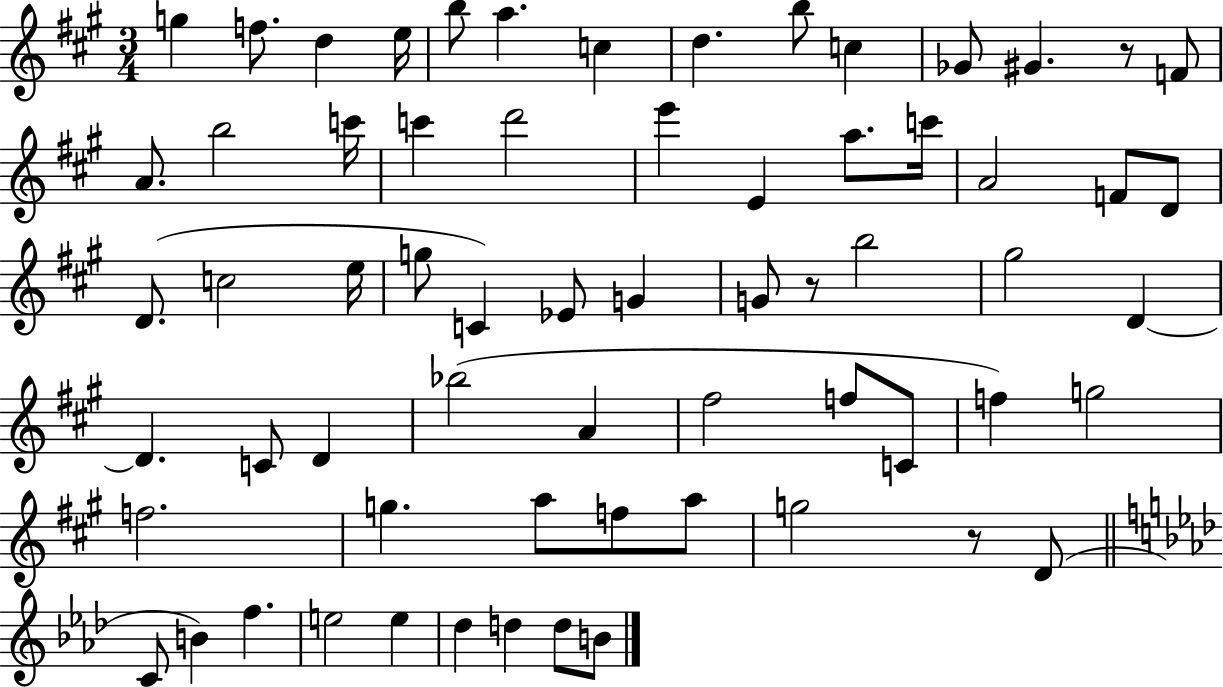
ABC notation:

X:1
T:
M:3/4
L:1/8
K:A
=g2 =f3/2 d2 e/2 | b a3 =c2 | d3 b =c2 | _G ^G3 z =F |
A3/2 b4 =c'/2 | =c'2 d'4 | e'2 E2 a3/2 =c'/2 | A4 =F D |
(D3/2 =c4 e/2 | =g =C2) _E =G2 | =G z b4 | g4 D2- |
D3 =C D2 | (_b4 A2 | f4 =f =C | =f2) =g4 |
=f6 | =g3 a =f a | =g4 z (D ||
K:Ab
C =B2) f3 | =e4 =e2 | d2 =d2 =d =B |]